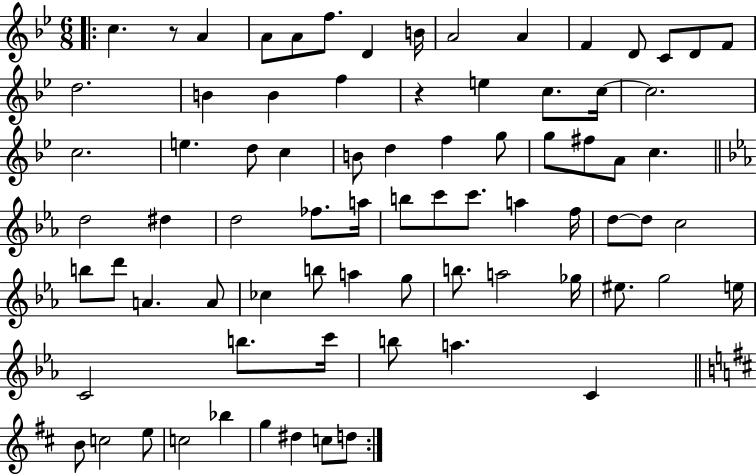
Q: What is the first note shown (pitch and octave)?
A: C5